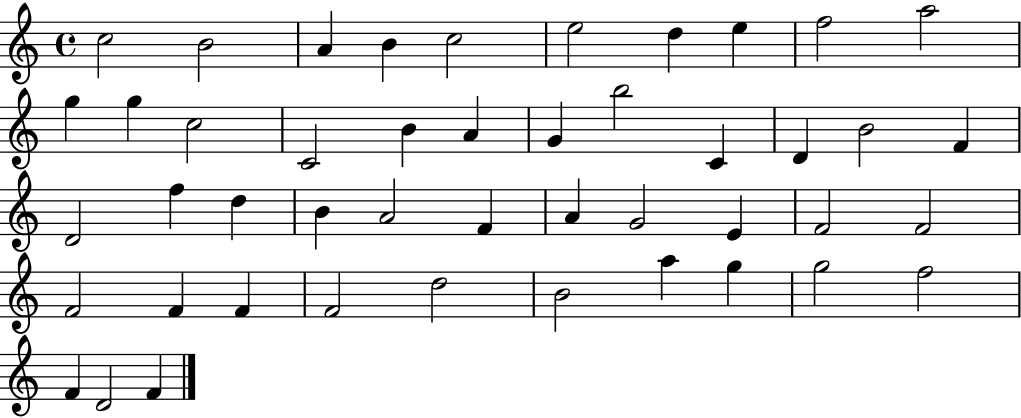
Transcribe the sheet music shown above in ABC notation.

X:1
T:
M:C
L:1/8
K:C
c4 B4 | A2 B2 c4 | e4 d2 e2 | f4 a4 |
g2 g2 c4 | C4 B2 A2 | G2 b4 C2 | D2 B4 F2 |
D4 f2 d2 | B2 A4 F2 | A2 G4 E2 | F4 F4 |
F4 F2 F2 | F4 d4 | B4 a2 g2 | g4 f4 |
F2 D4 F2 |]